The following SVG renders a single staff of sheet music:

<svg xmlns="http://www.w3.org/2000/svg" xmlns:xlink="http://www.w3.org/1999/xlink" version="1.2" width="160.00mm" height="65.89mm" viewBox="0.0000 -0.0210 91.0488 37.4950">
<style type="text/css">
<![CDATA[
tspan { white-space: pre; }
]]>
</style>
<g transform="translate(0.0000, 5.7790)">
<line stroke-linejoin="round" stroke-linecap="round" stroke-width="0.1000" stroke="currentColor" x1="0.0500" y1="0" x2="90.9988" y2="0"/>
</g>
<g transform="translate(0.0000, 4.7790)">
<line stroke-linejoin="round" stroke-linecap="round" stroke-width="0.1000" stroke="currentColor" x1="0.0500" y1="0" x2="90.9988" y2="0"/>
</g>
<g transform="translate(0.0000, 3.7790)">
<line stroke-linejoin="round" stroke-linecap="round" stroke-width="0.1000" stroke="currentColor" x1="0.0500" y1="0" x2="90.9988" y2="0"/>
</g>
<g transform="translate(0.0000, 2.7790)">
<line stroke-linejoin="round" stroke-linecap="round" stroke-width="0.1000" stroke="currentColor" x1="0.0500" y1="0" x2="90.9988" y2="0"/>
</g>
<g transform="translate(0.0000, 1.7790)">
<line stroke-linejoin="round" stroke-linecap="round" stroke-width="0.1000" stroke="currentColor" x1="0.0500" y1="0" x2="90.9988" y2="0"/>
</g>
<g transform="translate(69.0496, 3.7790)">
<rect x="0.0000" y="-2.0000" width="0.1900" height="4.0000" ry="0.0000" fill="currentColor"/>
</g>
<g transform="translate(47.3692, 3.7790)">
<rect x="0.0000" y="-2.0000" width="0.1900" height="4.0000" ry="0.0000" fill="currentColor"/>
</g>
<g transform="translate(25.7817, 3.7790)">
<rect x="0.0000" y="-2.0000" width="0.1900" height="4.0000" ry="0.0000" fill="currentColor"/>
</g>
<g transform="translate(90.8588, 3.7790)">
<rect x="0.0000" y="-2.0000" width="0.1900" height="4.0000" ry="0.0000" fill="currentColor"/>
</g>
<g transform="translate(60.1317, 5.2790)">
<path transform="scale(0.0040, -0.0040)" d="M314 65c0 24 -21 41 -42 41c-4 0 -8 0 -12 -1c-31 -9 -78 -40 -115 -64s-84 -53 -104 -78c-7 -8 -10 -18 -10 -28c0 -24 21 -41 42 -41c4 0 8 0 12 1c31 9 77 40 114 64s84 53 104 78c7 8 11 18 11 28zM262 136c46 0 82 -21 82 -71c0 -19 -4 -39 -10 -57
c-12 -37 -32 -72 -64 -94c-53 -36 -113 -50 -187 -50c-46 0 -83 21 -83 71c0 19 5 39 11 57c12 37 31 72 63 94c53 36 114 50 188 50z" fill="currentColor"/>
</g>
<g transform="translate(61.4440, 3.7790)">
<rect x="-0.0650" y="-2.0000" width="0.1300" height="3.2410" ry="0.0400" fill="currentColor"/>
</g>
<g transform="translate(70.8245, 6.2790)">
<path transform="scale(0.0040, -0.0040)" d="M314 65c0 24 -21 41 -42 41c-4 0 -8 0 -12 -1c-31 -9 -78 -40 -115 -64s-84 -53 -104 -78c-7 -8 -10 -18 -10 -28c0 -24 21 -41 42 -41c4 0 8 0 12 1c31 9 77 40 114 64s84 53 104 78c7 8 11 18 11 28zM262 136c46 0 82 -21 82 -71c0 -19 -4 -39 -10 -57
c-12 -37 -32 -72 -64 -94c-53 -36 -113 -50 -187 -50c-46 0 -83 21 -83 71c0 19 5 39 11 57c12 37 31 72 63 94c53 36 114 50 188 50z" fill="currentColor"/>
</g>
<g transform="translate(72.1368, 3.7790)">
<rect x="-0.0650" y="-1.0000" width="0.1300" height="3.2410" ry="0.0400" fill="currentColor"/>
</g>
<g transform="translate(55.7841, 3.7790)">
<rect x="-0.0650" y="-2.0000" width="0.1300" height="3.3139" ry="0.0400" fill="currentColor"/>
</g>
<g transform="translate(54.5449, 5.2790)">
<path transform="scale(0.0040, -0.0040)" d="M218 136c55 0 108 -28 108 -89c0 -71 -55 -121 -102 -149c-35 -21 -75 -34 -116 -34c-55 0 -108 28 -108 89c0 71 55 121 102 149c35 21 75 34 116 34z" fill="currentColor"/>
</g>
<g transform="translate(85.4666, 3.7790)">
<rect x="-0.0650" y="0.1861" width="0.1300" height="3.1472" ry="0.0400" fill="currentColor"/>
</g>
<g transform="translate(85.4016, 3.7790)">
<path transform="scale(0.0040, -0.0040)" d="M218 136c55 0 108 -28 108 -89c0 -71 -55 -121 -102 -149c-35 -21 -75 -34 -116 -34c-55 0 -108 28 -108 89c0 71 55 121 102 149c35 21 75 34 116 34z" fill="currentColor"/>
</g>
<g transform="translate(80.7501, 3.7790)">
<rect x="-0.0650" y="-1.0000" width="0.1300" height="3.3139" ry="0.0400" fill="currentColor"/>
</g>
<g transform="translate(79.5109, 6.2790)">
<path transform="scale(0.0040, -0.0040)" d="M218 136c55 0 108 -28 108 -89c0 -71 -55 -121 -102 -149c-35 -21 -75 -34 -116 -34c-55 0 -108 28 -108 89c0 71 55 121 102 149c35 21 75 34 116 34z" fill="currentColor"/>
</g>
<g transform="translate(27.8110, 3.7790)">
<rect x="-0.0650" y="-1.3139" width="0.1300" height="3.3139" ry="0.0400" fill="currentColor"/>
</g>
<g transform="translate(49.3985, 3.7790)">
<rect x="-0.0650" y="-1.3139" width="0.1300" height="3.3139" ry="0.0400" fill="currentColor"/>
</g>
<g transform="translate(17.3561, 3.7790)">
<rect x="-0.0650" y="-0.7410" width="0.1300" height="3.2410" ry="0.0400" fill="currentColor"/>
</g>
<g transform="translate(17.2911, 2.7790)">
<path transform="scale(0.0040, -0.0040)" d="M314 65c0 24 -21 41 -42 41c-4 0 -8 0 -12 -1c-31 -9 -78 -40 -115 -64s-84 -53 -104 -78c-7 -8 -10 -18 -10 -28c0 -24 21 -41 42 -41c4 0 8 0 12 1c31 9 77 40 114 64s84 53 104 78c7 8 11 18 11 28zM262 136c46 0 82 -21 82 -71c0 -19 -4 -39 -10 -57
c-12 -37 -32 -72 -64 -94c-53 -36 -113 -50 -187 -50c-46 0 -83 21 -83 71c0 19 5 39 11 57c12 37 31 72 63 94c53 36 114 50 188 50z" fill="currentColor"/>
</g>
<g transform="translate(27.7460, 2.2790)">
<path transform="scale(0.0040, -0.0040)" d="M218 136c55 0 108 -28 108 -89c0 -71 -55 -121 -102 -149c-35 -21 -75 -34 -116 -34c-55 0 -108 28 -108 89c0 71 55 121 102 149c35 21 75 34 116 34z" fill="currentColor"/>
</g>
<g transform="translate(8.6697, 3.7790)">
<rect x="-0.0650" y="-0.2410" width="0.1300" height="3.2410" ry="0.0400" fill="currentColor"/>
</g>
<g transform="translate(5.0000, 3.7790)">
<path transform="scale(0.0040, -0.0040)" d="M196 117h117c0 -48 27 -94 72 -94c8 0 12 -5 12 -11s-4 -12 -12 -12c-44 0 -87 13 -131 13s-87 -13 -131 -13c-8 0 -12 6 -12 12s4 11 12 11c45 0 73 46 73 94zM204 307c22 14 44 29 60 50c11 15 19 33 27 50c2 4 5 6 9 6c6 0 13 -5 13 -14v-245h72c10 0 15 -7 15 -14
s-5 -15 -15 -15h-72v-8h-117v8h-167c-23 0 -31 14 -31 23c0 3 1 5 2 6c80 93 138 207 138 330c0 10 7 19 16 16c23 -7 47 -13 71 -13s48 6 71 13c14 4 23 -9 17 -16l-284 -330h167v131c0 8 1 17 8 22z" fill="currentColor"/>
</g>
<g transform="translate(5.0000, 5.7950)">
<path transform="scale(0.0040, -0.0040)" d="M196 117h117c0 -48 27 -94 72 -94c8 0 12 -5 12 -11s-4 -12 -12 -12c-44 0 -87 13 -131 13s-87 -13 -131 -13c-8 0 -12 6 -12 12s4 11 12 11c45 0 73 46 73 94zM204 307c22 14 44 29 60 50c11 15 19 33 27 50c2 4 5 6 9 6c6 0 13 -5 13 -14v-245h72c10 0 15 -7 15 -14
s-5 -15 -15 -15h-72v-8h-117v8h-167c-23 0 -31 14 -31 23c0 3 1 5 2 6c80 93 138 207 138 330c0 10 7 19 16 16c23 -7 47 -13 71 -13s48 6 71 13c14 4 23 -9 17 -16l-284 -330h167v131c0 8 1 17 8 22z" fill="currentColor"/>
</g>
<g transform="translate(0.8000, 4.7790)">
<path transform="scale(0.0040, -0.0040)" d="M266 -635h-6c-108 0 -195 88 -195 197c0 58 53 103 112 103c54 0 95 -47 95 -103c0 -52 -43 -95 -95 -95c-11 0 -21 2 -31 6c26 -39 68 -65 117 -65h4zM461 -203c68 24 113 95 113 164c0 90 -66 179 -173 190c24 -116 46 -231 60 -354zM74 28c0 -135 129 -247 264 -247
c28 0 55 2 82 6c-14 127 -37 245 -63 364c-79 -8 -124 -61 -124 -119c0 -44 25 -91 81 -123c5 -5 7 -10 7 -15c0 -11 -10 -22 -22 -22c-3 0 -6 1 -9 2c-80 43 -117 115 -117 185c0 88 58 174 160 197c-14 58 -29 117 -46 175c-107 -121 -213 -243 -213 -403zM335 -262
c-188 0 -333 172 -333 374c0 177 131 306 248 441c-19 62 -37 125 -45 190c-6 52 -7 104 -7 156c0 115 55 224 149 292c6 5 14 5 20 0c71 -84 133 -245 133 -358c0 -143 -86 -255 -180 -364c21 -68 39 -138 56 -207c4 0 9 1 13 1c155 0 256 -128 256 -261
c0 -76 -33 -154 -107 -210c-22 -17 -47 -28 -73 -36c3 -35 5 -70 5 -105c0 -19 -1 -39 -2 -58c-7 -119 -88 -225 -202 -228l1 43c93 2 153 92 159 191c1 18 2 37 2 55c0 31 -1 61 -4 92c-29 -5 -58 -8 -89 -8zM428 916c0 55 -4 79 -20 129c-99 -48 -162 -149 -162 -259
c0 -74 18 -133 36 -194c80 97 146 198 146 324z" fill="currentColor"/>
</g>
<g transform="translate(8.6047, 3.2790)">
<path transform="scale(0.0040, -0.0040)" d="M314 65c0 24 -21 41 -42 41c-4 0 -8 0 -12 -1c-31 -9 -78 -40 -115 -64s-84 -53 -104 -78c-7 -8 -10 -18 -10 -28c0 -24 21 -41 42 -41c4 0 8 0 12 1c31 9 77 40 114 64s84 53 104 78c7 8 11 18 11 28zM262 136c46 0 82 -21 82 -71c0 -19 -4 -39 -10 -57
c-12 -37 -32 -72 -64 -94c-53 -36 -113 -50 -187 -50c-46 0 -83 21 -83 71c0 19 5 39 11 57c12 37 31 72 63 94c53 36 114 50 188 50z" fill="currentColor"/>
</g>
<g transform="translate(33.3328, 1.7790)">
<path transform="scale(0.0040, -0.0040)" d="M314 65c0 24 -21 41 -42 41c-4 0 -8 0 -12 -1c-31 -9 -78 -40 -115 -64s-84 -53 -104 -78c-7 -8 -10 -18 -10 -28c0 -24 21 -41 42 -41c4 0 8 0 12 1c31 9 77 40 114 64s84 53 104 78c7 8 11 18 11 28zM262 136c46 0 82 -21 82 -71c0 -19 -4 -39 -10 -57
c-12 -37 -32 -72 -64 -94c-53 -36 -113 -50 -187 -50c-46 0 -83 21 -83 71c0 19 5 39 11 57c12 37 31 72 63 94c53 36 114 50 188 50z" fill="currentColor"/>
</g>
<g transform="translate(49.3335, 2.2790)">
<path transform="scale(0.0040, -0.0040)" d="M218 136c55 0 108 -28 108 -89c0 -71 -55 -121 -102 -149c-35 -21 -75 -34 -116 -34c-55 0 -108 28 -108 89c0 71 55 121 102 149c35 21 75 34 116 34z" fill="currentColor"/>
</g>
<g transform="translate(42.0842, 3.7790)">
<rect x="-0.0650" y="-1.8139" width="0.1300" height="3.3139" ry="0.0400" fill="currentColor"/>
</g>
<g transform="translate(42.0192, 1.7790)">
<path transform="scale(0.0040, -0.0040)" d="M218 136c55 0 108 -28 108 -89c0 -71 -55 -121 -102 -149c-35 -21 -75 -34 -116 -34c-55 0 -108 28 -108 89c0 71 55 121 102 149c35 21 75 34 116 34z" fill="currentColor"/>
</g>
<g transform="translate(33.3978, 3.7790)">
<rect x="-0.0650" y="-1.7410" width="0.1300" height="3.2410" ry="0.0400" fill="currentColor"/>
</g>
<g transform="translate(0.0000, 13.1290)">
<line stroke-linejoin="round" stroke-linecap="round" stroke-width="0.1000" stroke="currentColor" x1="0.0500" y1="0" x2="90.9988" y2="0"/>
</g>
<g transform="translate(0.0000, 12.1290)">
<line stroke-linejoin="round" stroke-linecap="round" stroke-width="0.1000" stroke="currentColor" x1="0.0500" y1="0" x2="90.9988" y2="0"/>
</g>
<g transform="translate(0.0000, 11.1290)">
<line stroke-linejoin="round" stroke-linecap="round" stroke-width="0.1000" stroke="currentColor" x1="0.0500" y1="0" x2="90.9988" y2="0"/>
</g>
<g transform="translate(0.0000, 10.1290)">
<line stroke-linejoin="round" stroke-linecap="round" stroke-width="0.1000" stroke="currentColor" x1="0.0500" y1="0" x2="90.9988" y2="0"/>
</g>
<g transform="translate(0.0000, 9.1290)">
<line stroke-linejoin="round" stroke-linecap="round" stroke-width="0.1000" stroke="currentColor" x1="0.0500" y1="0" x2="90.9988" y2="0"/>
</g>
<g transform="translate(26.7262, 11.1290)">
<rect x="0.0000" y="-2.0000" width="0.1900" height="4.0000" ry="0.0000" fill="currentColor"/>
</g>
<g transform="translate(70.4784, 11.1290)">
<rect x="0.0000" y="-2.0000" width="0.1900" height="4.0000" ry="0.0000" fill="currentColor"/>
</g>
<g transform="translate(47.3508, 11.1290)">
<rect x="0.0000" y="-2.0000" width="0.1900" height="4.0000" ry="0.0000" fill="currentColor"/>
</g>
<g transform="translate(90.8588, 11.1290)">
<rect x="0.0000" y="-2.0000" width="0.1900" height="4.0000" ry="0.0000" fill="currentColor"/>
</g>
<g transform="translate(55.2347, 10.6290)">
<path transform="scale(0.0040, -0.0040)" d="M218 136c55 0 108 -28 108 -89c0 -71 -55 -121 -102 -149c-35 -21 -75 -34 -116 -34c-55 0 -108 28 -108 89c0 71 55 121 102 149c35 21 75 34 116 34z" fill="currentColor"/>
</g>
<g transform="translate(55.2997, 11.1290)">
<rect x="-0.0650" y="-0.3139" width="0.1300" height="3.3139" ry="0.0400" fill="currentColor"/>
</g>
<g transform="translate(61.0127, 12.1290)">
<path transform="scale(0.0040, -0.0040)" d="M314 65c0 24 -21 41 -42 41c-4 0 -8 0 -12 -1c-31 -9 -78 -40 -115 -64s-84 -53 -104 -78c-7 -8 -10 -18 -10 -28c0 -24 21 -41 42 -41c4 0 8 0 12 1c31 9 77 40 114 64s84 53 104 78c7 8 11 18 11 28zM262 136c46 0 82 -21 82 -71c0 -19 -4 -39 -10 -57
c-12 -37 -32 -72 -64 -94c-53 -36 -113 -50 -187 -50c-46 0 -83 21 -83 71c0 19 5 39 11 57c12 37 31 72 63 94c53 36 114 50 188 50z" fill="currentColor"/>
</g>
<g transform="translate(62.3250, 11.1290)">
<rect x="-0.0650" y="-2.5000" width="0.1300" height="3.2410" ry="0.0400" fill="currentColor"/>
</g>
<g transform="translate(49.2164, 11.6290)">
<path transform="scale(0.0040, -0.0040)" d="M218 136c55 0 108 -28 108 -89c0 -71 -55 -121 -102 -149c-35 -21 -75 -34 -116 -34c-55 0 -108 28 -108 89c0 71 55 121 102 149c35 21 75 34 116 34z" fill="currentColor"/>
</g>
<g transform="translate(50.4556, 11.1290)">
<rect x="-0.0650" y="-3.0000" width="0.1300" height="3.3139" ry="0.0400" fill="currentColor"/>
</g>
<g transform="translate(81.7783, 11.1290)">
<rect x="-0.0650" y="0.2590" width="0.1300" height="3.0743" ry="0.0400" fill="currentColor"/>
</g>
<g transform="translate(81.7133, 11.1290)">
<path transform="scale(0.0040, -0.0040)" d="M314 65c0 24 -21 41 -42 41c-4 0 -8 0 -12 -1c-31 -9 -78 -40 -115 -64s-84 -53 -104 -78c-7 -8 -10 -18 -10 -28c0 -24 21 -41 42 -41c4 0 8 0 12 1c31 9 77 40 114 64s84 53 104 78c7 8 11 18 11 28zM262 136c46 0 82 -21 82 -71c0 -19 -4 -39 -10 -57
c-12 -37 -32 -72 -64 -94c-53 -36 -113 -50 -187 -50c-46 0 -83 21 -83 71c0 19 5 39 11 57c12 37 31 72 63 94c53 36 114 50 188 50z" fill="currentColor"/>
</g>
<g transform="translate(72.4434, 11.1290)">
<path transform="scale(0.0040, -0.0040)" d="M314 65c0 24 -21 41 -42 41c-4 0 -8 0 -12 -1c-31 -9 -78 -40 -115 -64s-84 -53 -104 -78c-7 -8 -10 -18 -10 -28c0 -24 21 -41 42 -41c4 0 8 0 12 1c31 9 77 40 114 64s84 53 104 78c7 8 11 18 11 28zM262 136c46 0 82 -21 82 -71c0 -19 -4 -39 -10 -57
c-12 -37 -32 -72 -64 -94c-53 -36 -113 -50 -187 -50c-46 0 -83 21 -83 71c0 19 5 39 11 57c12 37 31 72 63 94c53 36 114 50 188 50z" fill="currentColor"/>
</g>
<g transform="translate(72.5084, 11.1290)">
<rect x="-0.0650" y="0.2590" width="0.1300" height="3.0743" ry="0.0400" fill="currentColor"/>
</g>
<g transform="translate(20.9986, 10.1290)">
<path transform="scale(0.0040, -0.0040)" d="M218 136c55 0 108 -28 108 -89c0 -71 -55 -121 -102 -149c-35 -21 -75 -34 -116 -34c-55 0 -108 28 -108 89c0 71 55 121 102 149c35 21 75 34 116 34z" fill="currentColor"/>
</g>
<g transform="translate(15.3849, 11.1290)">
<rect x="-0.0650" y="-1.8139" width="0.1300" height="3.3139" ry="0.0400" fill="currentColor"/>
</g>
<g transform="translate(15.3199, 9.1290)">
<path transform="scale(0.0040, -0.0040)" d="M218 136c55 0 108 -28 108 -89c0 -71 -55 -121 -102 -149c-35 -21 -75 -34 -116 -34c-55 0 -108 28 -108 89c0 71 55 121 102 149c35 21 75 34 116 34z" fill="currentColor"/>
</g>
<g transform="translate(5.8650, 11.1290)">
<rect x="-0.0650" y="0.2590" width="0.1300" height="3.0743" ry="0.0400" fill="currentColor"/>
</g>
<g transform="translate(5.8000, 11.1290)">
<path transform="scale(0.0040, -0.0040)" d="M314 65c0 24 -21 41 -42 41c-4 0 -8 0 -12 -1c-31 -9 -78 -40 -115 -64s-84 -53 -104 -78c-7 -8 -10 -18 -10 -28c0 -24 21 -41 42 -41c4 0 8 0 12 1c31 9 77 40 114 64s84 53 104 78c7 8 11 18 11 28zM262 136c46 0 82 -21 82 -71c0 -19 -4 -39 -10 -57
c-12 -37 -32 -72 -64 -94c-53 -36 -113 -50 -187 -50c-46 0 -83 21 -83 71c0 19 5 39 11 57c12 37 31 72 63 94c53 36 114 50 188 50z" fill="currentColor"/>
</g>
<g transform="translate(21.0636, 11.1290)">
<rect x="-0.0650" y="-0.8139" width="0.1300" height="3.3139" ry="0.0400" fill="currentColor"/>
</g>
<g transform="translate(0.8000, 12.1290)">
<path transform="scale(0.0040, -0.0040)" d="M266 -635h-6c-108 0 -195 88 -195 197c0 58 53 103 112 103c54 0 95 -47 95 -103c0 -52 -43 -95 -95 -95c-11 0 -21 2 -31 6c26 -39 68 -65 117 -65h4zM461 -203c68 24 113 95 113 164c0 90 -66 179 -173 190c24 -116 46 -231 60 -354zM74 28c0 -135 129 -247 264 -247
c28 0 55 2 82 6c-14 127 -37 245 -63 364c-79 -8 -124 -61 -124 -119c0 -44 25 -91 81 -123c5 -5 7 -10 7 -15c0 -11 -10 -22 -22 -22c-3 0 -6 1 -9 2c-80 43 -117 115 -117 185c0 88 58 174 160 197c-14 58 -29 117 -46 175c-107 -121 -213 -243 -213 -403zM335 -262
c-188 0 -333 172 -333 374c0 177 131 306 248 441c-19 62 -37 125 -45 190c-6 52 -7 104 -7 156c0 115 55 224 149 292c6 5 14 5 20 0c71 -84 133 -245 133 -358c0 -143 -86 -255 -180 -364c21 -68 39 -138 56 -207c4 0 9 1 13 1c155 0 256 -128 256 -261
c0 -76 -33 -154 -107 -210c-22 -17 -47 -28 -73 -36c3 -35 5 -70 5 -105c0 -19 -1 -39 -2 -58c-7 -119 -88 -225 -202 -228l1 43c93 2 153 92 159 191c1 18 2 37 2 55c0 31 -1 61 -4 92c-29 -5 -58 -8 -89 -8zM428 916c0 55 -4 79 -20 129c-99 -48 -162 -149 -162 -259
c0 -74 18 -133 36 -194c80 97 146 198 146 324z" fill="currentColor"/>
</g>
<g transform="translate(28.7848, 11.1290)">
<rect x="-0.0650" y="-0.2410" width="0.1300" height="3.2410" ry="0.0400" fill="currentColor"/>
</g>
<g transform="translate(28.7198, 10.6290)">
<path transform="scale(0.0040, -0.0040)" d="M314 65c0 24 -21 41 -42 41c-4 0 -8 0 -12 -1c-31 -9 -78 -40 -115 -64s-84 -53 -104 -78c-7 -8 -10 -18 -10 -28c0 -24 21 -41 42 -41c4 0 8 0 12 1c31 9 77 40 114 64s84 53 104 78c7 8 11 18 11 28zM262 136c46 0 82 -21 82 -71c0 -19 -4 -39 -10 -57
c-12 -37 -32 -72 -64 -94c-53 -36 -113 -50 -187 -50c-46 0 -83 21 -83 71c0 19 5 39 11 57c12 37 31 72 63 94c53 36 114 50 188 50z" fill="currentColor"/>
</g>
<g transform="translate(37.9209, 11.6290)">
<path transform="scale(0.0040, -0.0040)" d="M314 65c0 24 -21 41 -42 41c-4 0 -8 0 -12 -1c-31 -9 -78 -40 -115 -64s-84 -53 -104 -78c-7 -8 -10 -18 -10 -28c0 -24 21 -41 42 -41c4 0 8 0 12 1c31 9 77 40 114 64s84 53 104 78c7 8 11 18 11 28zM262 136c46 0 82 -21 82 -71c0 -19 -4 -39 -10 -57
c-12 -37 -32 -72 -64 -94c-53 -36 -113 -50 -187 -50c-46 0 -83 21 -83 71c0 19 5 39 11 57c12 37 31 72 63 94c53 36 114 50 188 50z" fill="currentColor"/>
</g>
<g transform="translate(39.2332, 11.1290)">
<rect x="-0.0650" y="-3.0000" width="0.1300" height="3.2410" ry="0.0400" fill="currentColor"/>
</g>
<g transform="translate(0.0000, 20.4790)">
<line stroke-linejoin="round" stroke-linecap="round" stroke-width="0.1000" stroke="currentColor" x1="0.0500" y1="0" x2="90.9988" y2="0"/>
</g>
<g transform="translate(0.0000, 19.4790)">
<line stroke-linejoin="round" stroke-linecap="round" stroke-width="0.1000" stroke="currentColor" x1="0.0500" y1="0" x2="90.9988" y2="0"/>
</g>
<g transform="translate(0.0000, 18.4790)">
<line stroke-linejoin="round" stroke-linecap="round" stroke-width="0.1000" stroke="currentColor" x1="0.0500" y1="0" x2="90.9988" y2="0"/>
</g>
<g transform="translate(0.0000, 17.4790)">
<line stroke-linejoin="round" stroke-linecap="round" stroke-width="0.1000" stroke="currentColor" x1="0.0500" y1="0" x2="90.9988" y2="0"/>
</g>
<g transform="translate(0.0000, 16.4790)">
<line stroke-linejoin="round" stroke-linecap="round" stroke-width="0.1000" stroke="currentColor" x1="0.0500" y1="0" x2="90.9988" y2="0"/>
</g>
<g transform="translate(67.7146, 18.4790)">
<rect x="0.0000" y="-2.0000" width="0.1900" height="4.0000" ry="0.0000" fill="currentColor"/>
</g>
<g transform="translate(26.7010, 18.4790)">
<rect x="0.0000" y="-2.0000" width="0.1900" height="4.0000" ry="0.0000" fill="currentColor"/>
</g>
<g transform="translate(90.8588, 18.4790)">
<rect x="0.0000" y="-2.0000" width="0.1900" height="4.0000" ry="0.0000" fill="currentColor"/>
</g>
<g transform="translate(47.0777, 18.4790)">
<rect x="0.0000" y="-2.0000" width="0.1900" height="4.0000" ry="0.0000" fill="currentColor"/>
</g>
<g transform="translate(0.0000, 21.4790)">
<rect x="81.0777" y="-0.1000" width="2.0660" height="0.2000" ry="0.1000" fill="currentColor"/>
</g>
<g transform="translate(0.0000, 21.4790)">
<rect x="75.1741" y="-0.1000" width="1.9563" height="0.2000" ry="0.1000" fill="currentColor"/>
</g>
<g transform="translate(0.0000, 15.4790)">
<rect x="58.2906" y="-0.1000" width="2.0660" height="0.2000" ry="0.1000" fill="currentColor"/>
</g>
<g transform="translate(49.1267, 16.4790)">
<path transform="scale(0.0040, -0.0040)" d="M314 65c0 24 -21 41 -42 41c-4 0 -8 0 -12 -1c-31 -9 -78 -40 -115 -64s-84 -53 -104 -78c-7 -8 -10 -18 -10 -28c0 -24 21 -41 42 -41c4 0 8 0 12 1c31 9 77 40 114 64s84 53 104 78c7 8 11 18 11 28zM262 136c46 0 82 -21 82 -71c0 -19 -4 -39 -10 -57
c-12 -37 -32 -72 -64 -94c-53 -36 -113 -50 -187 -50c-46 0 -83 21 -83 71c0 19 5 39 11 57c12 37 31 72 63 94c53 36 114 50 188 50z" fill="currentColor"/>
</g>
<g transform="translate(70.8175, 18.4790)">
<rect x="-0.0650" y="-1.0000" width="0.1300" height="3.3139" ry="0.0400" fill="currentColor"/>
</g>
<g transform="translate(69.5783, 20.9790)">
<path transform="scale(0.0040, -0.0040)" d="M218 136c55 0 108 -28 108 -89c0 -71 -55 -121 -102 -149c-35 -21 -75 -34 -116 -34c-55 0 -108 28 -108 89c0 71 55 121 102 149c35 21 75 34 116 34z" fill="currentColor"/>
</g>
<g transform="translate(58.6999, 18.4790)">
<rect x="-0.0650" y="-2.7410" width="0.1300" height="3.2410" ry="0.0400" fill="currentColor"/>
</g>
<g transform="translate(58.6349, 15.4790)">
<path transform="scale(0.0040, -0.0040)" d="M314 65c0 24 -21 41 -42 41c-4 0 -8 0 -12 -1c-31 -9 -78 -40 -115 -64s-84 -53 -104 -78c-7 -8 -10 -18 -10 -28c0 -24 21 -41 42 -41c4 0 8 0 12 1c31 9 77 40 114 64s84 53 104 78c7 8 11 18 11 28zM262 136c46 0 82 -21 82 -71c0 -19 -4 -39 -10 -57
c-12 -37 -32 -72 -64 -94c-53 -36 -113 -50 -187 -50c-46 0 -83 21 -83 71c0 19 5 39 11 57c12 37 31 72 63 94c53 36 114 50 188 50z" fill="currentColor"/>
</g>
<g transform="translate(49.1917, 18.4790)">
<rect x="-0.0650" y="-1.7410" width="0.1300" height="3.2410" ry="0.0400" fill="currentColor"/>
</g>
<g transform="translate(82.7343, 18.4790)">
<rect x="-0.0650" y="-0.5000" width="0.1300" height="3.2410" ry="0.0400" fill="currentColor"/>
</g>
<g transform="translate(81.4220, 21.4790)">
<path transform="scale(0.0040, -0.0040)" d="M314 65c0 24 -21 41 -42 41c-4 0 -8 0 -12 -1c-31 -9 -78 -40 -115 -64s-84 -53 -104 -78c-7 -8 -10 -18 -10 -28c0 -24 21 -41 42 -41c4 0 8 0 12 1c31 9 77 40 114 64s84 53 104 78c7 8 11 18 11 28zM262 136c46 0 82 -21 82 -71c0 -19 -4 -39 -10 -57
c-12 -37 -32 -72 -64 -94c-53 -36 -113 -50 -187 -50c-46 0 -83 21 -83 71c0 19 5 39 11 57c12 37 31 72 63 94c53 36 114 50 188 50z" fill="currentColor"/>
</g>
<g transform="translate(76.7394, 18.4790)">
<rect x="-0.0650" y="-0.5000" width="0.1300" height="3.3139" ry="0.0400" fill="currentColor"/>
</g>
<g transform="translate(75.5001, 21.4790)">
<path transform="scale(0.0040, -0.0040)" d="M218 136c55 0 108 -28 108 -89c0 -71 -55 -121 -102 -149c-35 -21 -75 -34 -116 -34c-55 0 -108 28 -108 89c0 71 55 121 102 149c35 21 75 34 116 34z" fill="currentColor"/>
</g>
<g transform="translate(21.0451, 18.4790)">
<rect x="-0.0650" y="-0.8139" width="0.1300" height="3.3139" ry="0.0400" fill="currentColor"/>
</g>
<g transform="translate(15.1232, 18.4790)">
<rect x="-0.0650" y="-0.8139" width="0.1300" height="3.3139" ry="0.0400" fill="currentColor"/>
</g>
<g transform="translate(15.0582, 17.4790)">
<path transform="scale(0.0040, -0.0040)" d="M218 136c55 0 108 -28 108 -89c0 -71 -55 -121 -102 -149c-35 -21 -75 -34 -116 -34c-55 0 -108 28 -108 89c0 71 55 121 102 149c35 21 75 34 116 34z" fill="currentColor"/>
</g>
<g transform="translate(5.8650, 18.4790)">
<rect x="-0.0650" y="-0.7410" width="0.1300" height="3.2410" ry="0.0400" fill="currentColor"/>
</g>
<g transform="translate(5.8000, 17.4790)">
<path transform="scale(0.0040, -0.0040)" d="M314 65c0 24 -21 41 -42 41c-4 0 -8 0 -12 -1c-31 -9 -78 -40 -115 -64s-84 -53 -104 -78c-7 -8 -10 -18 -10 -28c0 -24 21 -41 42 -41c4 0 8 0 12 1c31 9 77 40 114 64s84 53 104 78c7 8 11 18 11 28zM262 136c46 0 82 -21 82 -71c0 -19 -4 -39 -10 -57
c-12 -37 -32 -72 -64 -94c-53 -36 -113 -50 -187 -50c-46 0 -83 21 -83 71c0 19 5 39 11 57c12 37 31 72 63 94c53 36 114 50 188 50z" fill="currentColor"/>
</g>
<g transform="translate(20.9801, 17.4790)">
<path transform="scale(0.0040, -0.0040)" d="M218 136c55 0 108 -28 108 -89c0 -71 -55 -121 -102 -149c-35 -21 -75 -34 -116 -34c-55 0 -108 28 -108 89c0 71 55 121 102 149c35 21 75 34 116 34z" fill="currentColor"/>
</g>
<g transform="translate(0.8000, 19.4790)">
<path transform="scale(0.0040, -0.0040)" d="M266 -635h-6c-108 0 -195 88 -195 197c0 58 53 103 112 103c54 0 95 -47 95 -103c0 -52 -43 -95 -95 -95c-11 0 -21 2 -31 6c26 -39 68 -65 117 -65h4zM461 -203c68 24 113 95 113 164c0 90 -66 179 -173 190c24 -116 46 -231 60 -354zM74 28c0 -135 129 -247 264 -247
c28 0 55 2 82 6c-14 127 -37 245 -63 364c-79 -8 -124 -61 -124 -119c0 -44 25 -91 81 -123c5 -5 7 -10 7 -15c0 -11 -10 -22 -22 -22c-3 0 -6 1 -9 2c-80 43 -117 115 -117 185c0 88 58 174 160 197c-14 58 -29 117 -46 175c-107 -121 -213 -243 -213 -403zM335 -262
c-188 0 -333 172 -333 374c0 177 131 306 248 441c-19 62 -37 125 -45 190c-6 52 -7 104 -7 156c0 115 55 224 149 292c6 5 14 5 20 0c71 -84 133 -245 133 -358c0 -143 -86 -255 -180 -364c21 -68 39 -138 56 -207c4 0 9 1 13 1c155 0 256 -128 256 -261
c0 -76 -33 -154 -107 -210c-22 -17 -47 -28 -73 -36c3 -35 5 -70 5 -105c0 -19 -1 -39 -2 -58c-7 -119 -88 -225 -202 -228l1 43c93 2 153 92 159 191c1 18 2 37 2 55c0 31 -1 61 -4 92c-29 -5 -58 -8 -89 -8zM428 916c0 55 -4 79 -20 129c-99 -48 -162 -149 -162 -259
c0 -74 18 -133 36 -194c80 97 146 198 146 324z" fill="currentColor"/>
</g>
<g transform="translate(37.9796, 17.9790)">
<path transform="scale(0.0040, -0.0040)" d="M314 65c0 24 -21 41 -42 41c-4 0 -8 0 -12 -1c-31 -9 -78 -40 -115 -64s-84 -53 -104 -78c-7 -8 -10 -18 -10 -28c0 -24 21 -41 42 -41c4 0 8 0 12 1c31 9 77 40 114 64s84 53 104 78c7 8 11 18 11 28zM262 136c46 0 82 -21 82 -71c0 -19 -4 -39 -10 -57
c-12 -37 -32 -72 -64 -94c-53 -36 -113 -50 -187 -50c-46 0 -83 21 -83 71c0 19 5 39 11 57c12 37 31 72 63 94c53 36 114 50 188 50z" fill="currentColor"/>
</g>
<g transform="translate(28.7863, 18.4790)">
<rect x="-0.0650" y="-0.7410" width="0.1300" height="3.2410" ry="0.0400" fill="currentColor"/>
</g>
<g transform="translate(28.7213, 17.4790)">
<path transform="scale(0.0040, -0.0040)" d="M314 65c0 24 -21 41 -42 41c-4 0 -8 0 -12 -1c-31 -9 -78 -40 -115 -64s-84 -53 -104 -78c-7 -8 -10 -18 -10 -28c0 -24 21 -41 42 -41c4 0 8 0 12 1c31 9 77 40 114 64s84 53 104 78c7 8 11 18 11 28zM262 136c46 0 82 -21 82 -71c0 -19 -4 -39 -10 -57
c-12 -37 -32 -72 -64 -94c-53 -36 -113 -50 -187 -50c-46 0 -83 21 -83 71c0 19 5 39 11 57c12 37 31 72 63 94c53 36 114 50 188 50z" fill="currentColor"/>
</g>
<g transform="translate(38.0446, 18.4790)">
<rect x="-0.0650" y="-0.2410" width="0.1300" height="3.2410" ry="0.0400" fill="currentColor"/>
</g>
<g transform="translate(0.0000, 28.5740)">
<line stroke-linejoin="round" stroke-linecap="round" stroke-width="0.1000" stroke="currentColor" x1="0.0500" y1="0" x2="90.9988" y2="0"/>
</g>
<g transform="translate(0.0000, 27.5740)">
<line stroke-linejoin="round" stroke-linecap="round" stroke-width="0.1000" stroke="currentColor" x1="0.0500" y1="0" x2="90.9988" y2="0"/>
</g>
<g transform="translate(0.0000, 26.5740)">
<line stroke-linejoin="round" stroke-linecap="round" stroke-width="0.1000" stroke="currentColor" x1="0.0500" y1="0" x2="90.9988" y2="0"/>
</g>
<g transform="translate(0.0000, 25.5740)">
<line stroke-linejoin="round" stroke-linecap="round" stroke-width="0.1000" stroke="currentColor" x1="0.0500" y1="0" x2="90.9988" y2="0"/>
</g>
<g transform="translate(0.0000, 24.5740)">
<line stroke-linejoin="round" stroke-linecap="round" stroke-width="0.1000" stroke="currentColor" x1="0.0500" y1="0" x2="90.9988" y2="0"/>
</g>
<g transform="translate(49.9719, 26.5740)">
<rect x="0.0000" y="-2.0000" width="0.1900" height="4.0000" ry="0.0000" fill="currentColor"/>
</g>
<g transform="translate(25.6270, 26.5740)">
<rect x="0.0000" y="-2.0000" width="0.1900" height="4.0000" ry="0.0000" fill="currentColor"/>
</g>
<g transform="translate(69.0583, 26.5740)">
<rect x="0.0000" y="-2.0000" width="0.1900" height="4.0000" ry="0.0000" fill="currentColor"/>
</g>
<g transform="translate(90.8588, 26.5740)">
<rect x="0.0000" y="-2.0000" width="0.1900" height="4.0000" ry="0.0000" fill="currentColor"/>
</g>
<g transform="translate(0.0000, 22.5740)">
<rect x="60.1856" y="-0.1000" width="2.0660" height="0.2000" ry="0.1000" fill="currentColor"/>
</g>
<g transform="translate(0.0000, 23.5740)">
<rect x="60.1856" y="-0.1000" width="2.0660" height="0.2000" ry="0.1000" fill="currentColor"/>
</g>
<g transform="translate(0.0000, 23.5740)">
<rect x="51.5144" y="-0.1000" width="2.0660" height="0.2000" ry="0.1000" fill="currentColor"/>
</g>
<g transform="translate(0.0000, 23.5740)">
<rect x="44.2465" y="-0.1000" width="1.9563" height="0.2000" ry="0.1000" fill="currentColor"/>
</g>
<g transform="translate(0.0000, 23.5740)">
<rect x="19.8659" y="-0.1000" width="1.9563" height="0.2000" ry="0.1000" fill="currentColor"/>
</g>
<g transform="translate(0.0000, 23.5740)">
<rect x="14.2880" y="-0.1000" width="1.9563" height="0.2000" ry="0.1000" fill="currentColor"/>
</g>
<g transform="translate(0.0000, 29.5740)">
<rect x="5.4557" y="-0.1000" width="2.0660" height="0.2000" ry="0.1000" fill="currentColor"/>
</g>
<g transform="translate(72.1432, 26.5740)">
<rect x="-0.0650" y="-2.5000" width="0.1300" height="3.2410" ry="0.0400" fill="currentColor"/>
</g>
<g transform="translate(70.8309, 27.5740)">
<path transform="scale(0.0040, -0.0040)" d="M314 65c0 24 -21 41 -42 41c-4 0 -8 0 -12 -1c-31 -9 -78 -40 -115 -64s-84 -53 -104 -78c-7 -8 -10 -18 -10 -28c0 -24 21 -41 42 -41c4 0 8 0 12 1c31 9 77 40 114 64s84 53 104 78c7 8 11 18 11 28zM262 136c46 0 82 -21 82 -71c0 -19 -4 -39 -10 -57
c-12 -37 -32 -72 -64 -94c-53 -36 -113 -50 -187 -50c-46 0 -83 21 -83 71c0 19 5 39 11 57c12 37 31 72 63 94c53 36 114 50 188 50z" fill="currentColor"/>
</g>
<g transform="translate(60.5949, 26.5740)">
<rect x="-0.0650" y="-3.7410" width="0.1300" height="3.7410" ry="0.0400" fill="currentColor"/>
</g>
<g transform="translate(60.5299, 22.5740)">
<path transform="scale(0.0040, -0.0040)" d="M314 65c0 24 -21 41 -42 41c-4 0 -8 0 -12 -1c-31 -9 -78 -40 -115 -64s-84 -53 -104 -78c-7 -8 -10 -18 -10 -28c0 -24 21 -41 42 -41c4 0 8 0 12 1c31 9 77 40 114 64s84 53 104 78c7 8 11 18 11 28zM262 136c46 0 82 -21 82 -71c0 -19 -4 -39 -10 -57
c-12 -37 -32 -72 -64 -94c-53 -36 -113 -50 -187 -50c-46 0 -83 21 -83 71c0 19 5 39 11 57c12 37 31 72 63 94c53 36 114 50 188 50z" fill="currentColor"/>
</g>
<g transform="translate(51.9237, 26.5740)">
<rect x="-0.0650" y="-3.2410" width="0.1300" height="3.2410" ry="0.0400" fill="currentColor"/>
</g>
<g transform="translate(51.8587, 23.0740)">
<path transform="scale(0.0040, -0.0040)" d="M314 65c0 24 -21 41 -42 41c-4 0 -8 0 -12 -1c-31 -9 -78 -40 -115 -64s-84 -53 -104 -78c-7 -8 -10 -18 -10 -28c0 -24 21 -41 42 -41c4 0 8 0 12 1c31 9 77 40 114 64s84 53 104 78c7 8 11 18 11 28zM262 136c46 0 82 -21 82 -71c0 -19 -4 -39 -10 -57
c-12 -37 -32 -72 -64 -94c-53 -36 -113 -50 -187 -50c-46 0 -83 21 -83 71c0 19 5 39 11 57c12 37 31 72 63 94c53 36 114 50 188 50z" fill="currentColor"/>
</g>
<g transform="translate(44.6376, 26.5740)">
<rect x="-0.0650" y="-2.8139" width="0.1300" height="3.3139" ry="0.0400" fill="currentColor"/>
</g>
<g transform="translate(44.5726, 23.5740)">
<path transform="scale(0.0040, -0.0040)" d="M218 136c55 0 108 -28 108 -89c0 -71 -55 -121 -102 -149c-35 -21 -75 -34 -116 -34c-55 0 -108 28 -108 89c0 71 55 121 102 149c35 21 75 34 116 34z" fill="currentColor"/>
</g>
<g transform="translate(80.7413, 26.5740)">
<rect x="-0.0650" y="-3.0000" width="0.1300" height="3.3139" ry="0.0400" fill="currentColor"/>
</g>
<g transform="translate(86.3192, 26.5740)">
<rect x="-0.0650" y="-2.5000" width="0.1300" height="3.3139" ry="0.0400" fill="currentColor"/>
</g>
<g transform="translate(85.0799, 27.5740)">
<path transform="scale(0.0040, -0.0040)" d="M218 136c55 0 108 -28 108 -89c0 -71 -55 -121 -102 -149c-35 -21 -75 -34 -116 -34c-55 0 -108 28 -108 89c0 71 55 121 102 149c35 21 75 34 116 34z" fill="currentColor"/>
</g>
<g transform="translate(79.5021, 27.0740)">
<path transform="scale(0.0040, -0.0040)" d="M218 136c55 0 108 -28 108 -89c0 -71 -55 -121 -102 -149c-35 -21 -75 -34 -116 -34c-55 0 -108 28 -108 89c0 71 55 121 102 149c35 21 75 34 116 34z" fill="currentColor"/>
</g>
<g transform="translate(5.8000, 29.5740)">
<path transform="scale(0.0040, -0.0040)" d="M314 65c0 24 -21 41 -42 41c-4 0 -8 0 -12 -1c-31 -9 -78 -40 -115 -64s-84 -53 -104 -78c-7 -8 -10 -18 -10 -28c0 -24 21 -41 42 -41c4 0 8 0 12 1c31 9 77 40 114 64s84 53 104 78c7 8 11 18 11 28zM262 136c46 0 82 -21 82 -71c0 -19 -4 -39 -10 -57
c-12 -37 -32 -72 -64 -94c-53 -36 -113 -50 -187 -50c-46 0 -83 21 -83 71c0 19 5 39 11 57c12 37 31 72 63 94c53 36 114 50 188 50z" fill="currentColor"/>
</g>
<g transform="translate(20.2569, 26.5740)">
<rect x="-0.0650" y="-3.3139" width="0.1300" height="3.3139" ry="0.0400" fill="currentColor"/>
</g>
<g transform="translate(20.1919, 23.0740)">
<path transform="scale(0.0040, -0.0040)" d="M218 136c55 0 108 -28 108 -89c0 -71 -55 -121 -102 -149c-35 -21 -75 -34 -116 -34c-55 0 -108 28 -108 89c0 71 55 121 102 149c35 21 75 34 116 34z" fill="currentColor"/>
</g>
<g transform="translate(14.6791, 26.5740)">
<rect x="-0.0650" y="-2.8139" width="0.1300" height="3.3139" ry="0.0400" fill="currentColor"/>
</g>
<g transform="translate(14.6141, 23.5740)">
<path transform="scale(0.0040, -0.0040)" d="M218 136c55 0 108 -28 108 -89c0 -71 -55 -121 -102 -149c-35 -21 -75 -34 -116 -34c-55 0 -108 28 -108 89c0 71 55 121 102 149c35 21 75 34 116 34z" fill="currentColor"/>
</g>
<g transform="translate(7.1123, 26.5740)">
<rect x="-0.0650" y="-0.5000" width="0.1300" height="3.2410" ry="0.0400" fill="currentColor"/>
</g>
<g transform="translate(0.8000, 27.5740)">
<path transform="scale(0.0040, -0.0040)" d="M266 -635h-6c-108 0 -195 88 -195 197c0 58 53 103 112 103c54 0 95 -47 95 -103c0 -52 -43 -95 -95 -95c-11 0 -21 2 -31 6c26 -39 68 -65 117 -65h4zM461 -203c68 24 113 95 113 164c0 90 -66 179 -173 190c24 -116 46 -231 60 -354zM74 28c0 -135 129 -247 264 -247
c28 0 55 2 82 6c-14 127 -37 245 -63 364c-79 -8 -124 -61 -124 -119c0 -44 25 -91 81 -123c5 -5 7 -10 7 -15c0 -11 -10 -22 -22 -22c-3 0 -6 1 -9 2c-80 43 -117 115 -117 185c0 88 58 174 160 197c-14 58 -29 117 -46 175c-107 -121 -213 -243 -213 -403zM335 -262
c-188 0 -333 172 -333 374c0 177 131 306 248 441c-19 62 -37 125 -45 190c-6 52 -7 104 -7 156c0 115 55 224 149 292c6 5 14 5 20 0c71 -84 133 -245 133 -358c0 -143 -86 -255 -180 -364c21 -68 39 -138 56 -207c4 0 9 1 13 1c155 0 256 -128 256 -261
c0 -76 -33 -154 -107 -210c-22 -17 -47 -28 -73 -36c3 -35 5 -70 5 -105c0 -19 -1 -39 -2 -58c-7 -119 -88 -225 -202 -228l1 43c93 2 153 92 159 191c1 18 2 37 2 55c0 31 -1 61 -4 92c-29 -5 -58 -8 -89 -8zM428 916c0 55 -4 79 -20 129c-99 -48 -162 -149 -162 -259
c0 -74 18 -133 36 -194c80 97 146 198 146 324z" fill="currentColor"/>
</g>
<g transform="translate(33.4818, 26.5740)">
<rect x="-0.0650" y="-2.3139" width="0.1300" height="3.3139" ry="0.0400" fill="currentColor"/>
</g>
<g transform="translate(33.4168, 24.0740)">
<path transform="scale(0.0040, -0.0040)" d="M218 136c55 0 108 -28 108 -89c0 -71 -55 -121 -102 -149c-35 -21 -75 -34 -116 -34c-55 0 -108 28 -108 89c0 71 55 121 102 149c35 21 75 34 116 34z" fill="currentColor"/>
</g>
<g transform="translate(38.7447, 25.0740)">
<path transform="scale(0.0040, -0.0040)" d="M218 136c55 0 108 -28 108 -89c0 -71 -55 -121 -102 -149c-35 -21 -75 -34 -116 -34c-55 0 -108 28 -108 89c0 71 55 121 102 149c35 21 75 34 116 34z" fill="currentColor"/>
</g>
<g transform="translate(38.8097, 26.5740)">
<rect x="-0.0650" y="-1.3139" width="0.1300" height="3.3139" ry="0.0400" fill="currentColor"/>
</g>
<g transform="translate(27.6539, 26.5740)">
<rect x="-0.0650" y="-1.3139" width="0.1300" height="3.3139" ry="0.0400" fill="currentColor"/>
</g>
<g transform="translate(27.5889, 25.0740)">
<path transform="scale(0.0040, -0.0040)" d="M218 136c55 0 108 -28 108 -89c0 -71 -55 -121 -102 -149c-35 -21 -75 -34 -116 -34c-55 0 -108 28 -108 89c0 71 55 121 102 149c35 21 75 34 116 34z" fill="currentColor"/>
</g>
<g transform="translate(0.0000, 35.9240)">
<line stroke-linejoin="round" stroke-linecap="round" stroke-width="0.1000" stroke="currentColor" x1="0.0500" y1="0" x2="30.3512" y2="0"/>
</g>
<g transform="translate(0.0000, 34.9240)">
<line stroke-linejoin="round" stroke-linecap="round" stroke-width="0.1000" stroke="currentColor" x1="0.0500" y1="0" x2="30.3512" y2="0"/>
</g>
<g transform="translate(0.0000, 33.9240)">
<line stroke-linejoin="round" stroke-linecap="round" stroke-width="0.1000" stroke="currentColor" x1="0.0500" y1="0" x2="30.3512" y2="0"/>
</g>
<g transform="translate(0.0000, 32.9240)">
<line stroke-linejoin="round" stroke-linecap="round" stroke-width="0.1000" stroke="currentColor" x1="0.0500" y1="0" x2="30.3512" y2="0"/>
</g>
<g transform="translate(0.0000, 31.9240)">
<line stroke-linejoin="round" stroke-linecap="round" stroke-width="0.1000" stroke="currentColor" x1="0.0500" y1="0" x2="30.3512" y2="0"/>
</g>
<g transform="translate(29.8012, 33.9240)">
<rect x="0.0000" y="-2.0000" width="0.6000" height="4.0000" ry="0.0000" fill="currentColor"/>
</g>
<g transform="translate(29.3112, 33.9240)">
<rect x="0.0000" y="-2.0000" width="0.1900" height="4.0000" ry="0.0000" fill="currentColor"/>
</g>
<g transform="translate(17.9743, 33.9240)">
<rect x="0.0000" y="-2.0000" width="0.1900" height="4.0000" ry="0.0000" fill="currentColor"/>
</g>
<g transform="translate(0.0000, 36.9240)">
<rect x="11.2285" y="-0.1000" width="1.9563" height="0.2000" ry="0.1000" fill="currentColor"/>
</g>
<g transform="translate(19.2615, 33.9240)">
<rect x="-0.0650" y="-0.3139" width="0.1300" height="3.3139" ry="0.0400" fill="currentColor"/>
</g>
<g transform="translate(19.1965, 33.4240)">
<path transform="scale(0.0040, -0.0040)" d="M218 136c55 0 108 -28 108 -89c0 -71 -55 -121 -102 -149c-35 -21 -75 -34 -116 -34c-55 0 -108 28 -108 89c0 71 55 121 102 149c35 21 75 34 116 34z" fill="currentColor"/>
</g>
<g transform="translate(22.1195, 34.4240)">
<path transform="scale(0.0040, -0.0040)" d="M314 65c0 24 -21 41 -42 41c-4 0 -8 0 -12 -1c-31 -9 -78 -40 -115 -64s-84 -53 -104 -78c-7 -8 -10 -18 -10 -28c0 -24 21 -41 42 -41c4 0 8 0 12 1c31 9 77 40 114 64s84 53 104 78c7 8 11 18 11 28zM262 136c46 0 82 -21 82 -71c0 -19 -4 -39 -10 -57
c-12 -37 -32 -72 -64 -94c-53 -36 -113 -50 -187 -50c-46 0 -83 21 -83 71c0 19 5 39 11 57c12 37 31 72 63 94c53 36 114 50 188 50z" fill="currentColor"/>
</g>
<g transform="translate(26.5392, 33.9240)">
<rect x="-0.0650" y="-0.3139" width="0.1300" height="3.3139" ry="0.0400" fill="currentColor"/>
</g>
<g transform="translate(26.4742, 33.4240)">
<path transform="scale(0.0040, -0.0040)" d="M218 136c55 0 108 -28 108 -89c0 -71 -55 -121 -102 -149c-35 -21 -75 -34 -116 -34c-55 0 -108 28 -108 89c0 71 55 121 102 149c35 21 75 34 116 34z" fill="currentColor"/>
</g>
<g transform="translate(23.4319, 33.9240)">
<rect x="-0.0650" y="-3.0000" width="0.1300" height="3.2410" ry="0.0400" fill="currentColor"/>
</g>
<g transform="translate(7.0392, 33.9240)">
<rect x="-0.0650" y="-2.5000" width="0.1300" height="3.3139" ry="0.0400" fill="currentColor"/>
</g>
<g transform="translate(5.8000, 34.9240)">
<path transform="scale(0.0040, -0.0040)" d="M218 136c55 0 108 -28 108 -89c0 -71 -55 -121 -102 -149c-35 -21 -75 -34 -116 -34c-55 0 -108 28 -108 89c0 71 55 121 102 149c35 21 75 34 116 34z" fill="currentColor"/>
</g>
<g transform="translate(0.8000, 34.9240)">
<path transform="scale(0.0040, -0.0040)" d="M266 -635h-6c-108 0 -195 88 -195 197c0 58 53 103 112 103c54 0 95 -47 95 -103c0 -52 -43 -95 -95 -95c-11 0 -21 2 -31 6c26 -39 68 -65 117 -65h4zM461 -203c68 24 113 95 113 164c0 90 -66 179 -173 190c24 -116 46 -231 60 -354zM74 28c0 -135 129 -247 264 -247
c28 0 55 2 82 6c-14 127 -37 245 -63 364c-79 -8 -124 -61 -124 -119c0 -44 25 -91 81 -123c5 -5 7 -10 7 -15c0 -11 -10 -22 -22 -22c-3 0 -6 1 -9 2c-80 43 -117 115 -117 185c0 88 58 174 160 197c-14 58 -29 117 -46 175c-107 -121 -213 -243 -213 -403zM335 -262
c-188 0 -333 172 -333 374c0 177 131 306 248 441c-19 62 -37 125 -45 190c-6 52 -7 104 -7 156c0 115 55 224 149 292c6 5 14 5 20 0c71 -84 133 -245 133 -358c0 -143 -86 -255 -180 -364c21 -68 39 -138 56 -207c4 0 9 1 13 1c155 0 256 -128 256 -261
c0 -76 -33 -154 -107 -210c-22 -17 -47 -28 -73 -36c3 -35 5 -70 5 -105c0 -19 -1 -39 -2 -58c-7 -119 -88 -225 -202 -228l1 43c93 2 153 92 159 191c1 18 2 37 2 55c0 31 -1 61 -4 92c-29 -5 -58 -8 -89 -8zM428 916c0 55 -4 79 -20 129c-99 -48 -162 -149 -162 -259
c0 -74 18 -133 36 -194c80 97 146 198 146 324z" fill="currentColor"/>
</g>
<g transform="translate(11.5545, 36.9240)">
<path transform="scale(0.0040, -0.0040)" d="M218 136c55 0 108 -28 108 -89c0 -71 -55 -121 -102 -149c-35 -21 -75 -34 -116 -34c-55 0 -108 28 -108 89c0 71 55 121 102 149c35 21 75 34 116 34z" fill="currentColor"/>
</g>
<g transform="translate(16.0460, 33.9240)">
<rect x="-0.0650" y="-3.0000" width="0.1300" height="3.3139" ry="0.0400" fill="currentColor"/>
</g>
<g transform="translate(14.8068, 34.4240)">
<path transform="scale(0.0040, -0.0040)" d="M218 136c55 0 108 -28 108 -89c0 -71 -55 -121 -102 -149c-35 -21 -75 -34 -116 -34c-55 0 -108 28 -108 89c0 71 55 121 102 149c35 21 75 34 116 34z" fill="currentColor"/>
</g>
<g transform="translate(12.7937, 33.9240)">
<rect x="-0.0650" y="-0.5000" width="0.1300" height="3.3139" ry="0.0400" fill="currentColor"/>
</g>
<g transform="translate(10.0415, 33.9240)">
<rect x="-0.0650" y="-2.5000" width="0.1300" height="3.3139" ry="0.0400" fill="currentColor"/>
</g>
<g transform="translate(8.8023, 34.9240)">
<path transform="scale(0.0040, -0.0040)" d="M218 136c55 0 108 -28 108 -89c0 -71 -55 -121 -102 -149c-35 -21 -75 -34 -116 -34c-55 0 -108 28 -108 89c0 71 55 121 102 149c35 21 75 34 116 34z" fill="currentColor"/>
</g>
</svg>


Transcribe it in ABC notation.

X:1
T:
M:4/4
L:1/8
K:C
c4 d4 | e2 f4 f2 | e2 F2 F4 | D4 D2 B2 |
B4 f2 d2 | c4 A4 | A2 c2 G4 | B4 B4 |
d4 d2 d2 | d4 c4 | f4 a4 | D2 C2 C4 |
C4 a2 b2 | e2 g2 e2 a2 | b4 c'4 | G4 A2 G2 |
G2 G2 C2 A2 | c2 A4 c2 |]